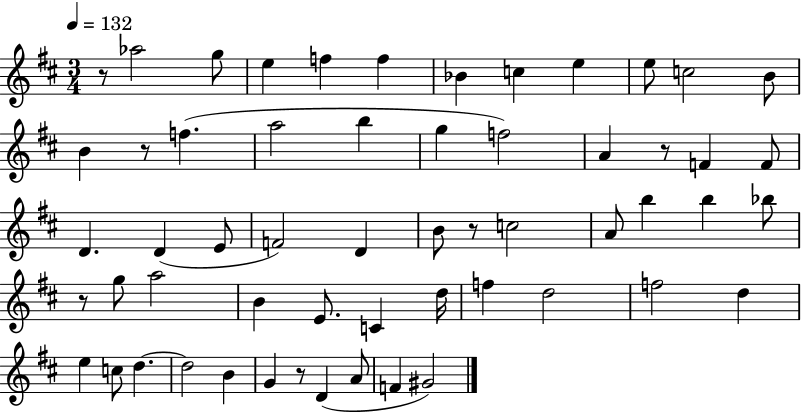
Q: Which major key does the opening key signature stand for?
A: D major